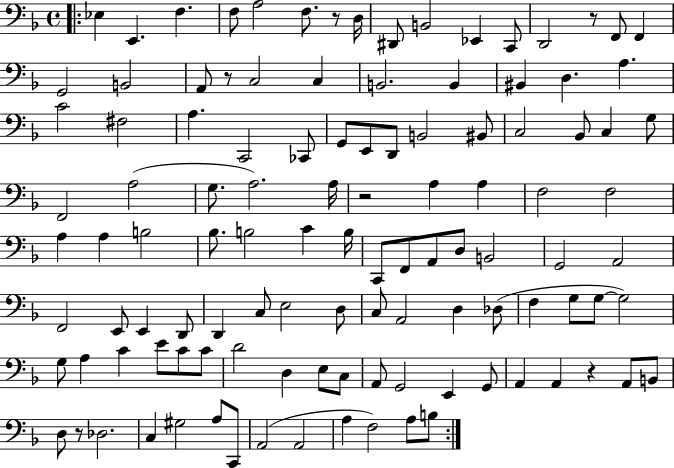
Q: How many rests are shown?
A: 6